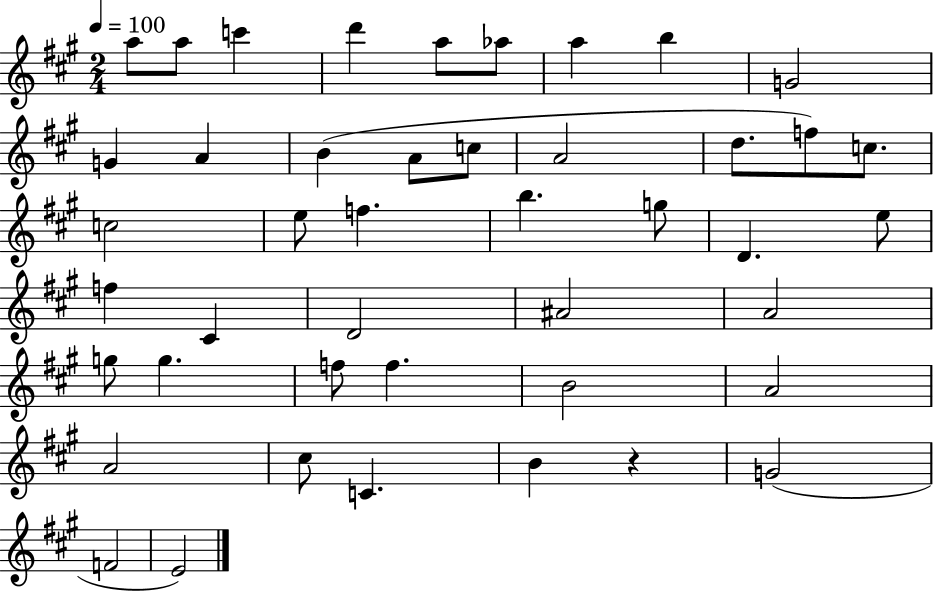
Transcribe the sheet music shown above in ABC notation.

X:1
T:
M:2/4
L:1/8
Q:1/4=100
K:A
a a =c'2 | d'2 a _a | a2 b2 | =G4 |
=G2 A2 | (B2 A =c | A4 | d3/2 =f) =c3/2 |
=c4 | e =f3 | b3 =g | D3 e |
=f2 C2 | D4 | ^A4 | A4 |
=g =g3 | =f =f3 | B4 | A4 |
A4 | c =C3 | B2 z2 | (=G4 |
=F4 | E4) |]